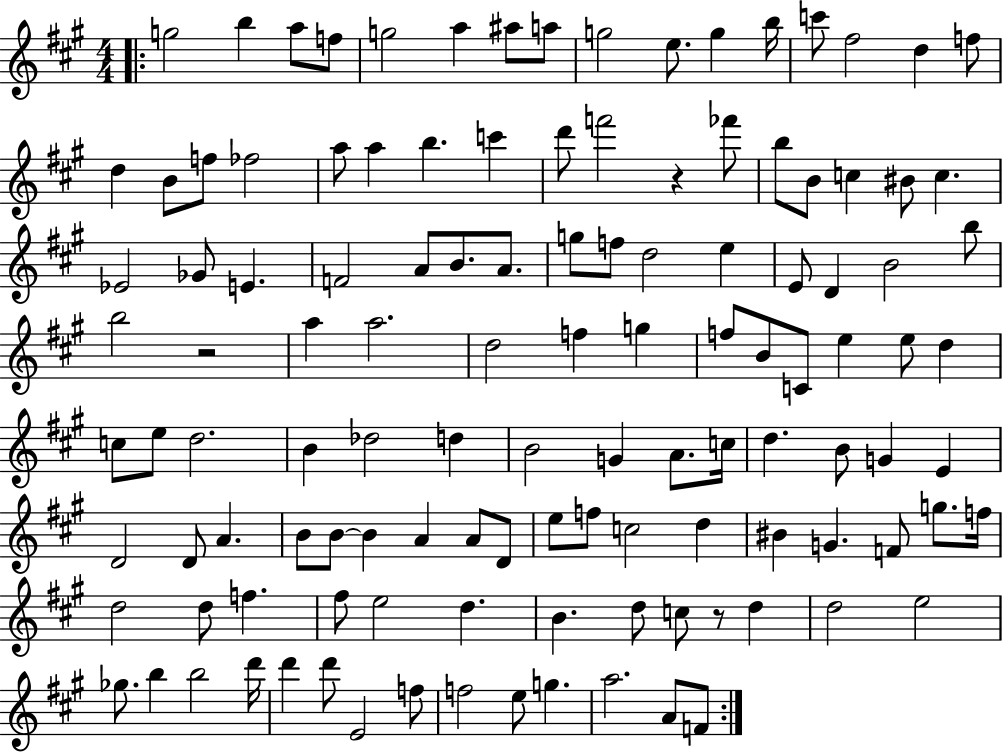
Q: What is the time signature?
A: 4/4